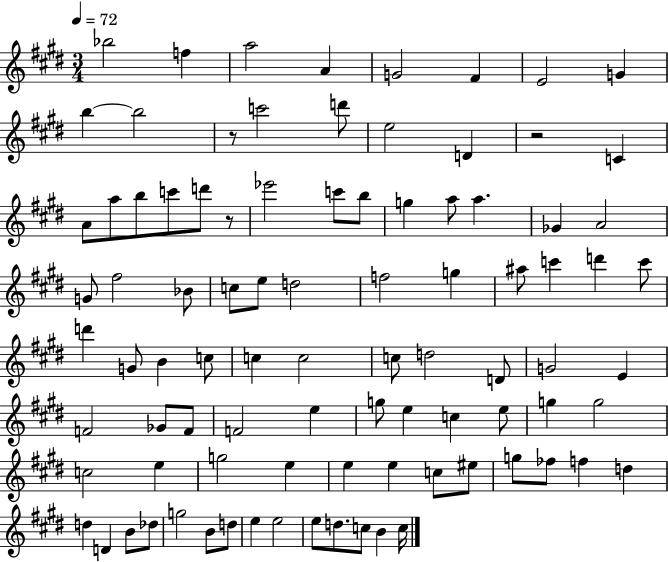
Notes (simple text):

Bb5/h F5/q A5/h A4/q G4/h F#4/q E4/h G4/q B5/q B5/h R/e C6/h D6/e E5/h D4/q R/h C4/q A4/e A5/e B5/e C6/e D6/e R/e Eb6/h C6/e B5/e G5/q A5/e A5/q. Gb4/q A4/h G4/e F#5/h Bb4/e C5/e E5/e D5/h F5/h G5/q A#5/e C6/q D6/q C6/e D6/q G4/e B4/q C5/e C5/q C5/h C5/e D5/h D4/e G4/h E4/q F4/h Gb4/e F4/e F4/h E5/q G5/e E5/q C5/q E5/e G5/q G5/h C5/h E5/q G5/h E5/q E5/q E5/q C5/e E#5/e G5/e Fb5/e F5/q D5/q D5/q D4/q B4/e Db5/e G5/h B4/e D5/e E5/q E5/h E5/e D5/e. C5/e B4/q C5/s